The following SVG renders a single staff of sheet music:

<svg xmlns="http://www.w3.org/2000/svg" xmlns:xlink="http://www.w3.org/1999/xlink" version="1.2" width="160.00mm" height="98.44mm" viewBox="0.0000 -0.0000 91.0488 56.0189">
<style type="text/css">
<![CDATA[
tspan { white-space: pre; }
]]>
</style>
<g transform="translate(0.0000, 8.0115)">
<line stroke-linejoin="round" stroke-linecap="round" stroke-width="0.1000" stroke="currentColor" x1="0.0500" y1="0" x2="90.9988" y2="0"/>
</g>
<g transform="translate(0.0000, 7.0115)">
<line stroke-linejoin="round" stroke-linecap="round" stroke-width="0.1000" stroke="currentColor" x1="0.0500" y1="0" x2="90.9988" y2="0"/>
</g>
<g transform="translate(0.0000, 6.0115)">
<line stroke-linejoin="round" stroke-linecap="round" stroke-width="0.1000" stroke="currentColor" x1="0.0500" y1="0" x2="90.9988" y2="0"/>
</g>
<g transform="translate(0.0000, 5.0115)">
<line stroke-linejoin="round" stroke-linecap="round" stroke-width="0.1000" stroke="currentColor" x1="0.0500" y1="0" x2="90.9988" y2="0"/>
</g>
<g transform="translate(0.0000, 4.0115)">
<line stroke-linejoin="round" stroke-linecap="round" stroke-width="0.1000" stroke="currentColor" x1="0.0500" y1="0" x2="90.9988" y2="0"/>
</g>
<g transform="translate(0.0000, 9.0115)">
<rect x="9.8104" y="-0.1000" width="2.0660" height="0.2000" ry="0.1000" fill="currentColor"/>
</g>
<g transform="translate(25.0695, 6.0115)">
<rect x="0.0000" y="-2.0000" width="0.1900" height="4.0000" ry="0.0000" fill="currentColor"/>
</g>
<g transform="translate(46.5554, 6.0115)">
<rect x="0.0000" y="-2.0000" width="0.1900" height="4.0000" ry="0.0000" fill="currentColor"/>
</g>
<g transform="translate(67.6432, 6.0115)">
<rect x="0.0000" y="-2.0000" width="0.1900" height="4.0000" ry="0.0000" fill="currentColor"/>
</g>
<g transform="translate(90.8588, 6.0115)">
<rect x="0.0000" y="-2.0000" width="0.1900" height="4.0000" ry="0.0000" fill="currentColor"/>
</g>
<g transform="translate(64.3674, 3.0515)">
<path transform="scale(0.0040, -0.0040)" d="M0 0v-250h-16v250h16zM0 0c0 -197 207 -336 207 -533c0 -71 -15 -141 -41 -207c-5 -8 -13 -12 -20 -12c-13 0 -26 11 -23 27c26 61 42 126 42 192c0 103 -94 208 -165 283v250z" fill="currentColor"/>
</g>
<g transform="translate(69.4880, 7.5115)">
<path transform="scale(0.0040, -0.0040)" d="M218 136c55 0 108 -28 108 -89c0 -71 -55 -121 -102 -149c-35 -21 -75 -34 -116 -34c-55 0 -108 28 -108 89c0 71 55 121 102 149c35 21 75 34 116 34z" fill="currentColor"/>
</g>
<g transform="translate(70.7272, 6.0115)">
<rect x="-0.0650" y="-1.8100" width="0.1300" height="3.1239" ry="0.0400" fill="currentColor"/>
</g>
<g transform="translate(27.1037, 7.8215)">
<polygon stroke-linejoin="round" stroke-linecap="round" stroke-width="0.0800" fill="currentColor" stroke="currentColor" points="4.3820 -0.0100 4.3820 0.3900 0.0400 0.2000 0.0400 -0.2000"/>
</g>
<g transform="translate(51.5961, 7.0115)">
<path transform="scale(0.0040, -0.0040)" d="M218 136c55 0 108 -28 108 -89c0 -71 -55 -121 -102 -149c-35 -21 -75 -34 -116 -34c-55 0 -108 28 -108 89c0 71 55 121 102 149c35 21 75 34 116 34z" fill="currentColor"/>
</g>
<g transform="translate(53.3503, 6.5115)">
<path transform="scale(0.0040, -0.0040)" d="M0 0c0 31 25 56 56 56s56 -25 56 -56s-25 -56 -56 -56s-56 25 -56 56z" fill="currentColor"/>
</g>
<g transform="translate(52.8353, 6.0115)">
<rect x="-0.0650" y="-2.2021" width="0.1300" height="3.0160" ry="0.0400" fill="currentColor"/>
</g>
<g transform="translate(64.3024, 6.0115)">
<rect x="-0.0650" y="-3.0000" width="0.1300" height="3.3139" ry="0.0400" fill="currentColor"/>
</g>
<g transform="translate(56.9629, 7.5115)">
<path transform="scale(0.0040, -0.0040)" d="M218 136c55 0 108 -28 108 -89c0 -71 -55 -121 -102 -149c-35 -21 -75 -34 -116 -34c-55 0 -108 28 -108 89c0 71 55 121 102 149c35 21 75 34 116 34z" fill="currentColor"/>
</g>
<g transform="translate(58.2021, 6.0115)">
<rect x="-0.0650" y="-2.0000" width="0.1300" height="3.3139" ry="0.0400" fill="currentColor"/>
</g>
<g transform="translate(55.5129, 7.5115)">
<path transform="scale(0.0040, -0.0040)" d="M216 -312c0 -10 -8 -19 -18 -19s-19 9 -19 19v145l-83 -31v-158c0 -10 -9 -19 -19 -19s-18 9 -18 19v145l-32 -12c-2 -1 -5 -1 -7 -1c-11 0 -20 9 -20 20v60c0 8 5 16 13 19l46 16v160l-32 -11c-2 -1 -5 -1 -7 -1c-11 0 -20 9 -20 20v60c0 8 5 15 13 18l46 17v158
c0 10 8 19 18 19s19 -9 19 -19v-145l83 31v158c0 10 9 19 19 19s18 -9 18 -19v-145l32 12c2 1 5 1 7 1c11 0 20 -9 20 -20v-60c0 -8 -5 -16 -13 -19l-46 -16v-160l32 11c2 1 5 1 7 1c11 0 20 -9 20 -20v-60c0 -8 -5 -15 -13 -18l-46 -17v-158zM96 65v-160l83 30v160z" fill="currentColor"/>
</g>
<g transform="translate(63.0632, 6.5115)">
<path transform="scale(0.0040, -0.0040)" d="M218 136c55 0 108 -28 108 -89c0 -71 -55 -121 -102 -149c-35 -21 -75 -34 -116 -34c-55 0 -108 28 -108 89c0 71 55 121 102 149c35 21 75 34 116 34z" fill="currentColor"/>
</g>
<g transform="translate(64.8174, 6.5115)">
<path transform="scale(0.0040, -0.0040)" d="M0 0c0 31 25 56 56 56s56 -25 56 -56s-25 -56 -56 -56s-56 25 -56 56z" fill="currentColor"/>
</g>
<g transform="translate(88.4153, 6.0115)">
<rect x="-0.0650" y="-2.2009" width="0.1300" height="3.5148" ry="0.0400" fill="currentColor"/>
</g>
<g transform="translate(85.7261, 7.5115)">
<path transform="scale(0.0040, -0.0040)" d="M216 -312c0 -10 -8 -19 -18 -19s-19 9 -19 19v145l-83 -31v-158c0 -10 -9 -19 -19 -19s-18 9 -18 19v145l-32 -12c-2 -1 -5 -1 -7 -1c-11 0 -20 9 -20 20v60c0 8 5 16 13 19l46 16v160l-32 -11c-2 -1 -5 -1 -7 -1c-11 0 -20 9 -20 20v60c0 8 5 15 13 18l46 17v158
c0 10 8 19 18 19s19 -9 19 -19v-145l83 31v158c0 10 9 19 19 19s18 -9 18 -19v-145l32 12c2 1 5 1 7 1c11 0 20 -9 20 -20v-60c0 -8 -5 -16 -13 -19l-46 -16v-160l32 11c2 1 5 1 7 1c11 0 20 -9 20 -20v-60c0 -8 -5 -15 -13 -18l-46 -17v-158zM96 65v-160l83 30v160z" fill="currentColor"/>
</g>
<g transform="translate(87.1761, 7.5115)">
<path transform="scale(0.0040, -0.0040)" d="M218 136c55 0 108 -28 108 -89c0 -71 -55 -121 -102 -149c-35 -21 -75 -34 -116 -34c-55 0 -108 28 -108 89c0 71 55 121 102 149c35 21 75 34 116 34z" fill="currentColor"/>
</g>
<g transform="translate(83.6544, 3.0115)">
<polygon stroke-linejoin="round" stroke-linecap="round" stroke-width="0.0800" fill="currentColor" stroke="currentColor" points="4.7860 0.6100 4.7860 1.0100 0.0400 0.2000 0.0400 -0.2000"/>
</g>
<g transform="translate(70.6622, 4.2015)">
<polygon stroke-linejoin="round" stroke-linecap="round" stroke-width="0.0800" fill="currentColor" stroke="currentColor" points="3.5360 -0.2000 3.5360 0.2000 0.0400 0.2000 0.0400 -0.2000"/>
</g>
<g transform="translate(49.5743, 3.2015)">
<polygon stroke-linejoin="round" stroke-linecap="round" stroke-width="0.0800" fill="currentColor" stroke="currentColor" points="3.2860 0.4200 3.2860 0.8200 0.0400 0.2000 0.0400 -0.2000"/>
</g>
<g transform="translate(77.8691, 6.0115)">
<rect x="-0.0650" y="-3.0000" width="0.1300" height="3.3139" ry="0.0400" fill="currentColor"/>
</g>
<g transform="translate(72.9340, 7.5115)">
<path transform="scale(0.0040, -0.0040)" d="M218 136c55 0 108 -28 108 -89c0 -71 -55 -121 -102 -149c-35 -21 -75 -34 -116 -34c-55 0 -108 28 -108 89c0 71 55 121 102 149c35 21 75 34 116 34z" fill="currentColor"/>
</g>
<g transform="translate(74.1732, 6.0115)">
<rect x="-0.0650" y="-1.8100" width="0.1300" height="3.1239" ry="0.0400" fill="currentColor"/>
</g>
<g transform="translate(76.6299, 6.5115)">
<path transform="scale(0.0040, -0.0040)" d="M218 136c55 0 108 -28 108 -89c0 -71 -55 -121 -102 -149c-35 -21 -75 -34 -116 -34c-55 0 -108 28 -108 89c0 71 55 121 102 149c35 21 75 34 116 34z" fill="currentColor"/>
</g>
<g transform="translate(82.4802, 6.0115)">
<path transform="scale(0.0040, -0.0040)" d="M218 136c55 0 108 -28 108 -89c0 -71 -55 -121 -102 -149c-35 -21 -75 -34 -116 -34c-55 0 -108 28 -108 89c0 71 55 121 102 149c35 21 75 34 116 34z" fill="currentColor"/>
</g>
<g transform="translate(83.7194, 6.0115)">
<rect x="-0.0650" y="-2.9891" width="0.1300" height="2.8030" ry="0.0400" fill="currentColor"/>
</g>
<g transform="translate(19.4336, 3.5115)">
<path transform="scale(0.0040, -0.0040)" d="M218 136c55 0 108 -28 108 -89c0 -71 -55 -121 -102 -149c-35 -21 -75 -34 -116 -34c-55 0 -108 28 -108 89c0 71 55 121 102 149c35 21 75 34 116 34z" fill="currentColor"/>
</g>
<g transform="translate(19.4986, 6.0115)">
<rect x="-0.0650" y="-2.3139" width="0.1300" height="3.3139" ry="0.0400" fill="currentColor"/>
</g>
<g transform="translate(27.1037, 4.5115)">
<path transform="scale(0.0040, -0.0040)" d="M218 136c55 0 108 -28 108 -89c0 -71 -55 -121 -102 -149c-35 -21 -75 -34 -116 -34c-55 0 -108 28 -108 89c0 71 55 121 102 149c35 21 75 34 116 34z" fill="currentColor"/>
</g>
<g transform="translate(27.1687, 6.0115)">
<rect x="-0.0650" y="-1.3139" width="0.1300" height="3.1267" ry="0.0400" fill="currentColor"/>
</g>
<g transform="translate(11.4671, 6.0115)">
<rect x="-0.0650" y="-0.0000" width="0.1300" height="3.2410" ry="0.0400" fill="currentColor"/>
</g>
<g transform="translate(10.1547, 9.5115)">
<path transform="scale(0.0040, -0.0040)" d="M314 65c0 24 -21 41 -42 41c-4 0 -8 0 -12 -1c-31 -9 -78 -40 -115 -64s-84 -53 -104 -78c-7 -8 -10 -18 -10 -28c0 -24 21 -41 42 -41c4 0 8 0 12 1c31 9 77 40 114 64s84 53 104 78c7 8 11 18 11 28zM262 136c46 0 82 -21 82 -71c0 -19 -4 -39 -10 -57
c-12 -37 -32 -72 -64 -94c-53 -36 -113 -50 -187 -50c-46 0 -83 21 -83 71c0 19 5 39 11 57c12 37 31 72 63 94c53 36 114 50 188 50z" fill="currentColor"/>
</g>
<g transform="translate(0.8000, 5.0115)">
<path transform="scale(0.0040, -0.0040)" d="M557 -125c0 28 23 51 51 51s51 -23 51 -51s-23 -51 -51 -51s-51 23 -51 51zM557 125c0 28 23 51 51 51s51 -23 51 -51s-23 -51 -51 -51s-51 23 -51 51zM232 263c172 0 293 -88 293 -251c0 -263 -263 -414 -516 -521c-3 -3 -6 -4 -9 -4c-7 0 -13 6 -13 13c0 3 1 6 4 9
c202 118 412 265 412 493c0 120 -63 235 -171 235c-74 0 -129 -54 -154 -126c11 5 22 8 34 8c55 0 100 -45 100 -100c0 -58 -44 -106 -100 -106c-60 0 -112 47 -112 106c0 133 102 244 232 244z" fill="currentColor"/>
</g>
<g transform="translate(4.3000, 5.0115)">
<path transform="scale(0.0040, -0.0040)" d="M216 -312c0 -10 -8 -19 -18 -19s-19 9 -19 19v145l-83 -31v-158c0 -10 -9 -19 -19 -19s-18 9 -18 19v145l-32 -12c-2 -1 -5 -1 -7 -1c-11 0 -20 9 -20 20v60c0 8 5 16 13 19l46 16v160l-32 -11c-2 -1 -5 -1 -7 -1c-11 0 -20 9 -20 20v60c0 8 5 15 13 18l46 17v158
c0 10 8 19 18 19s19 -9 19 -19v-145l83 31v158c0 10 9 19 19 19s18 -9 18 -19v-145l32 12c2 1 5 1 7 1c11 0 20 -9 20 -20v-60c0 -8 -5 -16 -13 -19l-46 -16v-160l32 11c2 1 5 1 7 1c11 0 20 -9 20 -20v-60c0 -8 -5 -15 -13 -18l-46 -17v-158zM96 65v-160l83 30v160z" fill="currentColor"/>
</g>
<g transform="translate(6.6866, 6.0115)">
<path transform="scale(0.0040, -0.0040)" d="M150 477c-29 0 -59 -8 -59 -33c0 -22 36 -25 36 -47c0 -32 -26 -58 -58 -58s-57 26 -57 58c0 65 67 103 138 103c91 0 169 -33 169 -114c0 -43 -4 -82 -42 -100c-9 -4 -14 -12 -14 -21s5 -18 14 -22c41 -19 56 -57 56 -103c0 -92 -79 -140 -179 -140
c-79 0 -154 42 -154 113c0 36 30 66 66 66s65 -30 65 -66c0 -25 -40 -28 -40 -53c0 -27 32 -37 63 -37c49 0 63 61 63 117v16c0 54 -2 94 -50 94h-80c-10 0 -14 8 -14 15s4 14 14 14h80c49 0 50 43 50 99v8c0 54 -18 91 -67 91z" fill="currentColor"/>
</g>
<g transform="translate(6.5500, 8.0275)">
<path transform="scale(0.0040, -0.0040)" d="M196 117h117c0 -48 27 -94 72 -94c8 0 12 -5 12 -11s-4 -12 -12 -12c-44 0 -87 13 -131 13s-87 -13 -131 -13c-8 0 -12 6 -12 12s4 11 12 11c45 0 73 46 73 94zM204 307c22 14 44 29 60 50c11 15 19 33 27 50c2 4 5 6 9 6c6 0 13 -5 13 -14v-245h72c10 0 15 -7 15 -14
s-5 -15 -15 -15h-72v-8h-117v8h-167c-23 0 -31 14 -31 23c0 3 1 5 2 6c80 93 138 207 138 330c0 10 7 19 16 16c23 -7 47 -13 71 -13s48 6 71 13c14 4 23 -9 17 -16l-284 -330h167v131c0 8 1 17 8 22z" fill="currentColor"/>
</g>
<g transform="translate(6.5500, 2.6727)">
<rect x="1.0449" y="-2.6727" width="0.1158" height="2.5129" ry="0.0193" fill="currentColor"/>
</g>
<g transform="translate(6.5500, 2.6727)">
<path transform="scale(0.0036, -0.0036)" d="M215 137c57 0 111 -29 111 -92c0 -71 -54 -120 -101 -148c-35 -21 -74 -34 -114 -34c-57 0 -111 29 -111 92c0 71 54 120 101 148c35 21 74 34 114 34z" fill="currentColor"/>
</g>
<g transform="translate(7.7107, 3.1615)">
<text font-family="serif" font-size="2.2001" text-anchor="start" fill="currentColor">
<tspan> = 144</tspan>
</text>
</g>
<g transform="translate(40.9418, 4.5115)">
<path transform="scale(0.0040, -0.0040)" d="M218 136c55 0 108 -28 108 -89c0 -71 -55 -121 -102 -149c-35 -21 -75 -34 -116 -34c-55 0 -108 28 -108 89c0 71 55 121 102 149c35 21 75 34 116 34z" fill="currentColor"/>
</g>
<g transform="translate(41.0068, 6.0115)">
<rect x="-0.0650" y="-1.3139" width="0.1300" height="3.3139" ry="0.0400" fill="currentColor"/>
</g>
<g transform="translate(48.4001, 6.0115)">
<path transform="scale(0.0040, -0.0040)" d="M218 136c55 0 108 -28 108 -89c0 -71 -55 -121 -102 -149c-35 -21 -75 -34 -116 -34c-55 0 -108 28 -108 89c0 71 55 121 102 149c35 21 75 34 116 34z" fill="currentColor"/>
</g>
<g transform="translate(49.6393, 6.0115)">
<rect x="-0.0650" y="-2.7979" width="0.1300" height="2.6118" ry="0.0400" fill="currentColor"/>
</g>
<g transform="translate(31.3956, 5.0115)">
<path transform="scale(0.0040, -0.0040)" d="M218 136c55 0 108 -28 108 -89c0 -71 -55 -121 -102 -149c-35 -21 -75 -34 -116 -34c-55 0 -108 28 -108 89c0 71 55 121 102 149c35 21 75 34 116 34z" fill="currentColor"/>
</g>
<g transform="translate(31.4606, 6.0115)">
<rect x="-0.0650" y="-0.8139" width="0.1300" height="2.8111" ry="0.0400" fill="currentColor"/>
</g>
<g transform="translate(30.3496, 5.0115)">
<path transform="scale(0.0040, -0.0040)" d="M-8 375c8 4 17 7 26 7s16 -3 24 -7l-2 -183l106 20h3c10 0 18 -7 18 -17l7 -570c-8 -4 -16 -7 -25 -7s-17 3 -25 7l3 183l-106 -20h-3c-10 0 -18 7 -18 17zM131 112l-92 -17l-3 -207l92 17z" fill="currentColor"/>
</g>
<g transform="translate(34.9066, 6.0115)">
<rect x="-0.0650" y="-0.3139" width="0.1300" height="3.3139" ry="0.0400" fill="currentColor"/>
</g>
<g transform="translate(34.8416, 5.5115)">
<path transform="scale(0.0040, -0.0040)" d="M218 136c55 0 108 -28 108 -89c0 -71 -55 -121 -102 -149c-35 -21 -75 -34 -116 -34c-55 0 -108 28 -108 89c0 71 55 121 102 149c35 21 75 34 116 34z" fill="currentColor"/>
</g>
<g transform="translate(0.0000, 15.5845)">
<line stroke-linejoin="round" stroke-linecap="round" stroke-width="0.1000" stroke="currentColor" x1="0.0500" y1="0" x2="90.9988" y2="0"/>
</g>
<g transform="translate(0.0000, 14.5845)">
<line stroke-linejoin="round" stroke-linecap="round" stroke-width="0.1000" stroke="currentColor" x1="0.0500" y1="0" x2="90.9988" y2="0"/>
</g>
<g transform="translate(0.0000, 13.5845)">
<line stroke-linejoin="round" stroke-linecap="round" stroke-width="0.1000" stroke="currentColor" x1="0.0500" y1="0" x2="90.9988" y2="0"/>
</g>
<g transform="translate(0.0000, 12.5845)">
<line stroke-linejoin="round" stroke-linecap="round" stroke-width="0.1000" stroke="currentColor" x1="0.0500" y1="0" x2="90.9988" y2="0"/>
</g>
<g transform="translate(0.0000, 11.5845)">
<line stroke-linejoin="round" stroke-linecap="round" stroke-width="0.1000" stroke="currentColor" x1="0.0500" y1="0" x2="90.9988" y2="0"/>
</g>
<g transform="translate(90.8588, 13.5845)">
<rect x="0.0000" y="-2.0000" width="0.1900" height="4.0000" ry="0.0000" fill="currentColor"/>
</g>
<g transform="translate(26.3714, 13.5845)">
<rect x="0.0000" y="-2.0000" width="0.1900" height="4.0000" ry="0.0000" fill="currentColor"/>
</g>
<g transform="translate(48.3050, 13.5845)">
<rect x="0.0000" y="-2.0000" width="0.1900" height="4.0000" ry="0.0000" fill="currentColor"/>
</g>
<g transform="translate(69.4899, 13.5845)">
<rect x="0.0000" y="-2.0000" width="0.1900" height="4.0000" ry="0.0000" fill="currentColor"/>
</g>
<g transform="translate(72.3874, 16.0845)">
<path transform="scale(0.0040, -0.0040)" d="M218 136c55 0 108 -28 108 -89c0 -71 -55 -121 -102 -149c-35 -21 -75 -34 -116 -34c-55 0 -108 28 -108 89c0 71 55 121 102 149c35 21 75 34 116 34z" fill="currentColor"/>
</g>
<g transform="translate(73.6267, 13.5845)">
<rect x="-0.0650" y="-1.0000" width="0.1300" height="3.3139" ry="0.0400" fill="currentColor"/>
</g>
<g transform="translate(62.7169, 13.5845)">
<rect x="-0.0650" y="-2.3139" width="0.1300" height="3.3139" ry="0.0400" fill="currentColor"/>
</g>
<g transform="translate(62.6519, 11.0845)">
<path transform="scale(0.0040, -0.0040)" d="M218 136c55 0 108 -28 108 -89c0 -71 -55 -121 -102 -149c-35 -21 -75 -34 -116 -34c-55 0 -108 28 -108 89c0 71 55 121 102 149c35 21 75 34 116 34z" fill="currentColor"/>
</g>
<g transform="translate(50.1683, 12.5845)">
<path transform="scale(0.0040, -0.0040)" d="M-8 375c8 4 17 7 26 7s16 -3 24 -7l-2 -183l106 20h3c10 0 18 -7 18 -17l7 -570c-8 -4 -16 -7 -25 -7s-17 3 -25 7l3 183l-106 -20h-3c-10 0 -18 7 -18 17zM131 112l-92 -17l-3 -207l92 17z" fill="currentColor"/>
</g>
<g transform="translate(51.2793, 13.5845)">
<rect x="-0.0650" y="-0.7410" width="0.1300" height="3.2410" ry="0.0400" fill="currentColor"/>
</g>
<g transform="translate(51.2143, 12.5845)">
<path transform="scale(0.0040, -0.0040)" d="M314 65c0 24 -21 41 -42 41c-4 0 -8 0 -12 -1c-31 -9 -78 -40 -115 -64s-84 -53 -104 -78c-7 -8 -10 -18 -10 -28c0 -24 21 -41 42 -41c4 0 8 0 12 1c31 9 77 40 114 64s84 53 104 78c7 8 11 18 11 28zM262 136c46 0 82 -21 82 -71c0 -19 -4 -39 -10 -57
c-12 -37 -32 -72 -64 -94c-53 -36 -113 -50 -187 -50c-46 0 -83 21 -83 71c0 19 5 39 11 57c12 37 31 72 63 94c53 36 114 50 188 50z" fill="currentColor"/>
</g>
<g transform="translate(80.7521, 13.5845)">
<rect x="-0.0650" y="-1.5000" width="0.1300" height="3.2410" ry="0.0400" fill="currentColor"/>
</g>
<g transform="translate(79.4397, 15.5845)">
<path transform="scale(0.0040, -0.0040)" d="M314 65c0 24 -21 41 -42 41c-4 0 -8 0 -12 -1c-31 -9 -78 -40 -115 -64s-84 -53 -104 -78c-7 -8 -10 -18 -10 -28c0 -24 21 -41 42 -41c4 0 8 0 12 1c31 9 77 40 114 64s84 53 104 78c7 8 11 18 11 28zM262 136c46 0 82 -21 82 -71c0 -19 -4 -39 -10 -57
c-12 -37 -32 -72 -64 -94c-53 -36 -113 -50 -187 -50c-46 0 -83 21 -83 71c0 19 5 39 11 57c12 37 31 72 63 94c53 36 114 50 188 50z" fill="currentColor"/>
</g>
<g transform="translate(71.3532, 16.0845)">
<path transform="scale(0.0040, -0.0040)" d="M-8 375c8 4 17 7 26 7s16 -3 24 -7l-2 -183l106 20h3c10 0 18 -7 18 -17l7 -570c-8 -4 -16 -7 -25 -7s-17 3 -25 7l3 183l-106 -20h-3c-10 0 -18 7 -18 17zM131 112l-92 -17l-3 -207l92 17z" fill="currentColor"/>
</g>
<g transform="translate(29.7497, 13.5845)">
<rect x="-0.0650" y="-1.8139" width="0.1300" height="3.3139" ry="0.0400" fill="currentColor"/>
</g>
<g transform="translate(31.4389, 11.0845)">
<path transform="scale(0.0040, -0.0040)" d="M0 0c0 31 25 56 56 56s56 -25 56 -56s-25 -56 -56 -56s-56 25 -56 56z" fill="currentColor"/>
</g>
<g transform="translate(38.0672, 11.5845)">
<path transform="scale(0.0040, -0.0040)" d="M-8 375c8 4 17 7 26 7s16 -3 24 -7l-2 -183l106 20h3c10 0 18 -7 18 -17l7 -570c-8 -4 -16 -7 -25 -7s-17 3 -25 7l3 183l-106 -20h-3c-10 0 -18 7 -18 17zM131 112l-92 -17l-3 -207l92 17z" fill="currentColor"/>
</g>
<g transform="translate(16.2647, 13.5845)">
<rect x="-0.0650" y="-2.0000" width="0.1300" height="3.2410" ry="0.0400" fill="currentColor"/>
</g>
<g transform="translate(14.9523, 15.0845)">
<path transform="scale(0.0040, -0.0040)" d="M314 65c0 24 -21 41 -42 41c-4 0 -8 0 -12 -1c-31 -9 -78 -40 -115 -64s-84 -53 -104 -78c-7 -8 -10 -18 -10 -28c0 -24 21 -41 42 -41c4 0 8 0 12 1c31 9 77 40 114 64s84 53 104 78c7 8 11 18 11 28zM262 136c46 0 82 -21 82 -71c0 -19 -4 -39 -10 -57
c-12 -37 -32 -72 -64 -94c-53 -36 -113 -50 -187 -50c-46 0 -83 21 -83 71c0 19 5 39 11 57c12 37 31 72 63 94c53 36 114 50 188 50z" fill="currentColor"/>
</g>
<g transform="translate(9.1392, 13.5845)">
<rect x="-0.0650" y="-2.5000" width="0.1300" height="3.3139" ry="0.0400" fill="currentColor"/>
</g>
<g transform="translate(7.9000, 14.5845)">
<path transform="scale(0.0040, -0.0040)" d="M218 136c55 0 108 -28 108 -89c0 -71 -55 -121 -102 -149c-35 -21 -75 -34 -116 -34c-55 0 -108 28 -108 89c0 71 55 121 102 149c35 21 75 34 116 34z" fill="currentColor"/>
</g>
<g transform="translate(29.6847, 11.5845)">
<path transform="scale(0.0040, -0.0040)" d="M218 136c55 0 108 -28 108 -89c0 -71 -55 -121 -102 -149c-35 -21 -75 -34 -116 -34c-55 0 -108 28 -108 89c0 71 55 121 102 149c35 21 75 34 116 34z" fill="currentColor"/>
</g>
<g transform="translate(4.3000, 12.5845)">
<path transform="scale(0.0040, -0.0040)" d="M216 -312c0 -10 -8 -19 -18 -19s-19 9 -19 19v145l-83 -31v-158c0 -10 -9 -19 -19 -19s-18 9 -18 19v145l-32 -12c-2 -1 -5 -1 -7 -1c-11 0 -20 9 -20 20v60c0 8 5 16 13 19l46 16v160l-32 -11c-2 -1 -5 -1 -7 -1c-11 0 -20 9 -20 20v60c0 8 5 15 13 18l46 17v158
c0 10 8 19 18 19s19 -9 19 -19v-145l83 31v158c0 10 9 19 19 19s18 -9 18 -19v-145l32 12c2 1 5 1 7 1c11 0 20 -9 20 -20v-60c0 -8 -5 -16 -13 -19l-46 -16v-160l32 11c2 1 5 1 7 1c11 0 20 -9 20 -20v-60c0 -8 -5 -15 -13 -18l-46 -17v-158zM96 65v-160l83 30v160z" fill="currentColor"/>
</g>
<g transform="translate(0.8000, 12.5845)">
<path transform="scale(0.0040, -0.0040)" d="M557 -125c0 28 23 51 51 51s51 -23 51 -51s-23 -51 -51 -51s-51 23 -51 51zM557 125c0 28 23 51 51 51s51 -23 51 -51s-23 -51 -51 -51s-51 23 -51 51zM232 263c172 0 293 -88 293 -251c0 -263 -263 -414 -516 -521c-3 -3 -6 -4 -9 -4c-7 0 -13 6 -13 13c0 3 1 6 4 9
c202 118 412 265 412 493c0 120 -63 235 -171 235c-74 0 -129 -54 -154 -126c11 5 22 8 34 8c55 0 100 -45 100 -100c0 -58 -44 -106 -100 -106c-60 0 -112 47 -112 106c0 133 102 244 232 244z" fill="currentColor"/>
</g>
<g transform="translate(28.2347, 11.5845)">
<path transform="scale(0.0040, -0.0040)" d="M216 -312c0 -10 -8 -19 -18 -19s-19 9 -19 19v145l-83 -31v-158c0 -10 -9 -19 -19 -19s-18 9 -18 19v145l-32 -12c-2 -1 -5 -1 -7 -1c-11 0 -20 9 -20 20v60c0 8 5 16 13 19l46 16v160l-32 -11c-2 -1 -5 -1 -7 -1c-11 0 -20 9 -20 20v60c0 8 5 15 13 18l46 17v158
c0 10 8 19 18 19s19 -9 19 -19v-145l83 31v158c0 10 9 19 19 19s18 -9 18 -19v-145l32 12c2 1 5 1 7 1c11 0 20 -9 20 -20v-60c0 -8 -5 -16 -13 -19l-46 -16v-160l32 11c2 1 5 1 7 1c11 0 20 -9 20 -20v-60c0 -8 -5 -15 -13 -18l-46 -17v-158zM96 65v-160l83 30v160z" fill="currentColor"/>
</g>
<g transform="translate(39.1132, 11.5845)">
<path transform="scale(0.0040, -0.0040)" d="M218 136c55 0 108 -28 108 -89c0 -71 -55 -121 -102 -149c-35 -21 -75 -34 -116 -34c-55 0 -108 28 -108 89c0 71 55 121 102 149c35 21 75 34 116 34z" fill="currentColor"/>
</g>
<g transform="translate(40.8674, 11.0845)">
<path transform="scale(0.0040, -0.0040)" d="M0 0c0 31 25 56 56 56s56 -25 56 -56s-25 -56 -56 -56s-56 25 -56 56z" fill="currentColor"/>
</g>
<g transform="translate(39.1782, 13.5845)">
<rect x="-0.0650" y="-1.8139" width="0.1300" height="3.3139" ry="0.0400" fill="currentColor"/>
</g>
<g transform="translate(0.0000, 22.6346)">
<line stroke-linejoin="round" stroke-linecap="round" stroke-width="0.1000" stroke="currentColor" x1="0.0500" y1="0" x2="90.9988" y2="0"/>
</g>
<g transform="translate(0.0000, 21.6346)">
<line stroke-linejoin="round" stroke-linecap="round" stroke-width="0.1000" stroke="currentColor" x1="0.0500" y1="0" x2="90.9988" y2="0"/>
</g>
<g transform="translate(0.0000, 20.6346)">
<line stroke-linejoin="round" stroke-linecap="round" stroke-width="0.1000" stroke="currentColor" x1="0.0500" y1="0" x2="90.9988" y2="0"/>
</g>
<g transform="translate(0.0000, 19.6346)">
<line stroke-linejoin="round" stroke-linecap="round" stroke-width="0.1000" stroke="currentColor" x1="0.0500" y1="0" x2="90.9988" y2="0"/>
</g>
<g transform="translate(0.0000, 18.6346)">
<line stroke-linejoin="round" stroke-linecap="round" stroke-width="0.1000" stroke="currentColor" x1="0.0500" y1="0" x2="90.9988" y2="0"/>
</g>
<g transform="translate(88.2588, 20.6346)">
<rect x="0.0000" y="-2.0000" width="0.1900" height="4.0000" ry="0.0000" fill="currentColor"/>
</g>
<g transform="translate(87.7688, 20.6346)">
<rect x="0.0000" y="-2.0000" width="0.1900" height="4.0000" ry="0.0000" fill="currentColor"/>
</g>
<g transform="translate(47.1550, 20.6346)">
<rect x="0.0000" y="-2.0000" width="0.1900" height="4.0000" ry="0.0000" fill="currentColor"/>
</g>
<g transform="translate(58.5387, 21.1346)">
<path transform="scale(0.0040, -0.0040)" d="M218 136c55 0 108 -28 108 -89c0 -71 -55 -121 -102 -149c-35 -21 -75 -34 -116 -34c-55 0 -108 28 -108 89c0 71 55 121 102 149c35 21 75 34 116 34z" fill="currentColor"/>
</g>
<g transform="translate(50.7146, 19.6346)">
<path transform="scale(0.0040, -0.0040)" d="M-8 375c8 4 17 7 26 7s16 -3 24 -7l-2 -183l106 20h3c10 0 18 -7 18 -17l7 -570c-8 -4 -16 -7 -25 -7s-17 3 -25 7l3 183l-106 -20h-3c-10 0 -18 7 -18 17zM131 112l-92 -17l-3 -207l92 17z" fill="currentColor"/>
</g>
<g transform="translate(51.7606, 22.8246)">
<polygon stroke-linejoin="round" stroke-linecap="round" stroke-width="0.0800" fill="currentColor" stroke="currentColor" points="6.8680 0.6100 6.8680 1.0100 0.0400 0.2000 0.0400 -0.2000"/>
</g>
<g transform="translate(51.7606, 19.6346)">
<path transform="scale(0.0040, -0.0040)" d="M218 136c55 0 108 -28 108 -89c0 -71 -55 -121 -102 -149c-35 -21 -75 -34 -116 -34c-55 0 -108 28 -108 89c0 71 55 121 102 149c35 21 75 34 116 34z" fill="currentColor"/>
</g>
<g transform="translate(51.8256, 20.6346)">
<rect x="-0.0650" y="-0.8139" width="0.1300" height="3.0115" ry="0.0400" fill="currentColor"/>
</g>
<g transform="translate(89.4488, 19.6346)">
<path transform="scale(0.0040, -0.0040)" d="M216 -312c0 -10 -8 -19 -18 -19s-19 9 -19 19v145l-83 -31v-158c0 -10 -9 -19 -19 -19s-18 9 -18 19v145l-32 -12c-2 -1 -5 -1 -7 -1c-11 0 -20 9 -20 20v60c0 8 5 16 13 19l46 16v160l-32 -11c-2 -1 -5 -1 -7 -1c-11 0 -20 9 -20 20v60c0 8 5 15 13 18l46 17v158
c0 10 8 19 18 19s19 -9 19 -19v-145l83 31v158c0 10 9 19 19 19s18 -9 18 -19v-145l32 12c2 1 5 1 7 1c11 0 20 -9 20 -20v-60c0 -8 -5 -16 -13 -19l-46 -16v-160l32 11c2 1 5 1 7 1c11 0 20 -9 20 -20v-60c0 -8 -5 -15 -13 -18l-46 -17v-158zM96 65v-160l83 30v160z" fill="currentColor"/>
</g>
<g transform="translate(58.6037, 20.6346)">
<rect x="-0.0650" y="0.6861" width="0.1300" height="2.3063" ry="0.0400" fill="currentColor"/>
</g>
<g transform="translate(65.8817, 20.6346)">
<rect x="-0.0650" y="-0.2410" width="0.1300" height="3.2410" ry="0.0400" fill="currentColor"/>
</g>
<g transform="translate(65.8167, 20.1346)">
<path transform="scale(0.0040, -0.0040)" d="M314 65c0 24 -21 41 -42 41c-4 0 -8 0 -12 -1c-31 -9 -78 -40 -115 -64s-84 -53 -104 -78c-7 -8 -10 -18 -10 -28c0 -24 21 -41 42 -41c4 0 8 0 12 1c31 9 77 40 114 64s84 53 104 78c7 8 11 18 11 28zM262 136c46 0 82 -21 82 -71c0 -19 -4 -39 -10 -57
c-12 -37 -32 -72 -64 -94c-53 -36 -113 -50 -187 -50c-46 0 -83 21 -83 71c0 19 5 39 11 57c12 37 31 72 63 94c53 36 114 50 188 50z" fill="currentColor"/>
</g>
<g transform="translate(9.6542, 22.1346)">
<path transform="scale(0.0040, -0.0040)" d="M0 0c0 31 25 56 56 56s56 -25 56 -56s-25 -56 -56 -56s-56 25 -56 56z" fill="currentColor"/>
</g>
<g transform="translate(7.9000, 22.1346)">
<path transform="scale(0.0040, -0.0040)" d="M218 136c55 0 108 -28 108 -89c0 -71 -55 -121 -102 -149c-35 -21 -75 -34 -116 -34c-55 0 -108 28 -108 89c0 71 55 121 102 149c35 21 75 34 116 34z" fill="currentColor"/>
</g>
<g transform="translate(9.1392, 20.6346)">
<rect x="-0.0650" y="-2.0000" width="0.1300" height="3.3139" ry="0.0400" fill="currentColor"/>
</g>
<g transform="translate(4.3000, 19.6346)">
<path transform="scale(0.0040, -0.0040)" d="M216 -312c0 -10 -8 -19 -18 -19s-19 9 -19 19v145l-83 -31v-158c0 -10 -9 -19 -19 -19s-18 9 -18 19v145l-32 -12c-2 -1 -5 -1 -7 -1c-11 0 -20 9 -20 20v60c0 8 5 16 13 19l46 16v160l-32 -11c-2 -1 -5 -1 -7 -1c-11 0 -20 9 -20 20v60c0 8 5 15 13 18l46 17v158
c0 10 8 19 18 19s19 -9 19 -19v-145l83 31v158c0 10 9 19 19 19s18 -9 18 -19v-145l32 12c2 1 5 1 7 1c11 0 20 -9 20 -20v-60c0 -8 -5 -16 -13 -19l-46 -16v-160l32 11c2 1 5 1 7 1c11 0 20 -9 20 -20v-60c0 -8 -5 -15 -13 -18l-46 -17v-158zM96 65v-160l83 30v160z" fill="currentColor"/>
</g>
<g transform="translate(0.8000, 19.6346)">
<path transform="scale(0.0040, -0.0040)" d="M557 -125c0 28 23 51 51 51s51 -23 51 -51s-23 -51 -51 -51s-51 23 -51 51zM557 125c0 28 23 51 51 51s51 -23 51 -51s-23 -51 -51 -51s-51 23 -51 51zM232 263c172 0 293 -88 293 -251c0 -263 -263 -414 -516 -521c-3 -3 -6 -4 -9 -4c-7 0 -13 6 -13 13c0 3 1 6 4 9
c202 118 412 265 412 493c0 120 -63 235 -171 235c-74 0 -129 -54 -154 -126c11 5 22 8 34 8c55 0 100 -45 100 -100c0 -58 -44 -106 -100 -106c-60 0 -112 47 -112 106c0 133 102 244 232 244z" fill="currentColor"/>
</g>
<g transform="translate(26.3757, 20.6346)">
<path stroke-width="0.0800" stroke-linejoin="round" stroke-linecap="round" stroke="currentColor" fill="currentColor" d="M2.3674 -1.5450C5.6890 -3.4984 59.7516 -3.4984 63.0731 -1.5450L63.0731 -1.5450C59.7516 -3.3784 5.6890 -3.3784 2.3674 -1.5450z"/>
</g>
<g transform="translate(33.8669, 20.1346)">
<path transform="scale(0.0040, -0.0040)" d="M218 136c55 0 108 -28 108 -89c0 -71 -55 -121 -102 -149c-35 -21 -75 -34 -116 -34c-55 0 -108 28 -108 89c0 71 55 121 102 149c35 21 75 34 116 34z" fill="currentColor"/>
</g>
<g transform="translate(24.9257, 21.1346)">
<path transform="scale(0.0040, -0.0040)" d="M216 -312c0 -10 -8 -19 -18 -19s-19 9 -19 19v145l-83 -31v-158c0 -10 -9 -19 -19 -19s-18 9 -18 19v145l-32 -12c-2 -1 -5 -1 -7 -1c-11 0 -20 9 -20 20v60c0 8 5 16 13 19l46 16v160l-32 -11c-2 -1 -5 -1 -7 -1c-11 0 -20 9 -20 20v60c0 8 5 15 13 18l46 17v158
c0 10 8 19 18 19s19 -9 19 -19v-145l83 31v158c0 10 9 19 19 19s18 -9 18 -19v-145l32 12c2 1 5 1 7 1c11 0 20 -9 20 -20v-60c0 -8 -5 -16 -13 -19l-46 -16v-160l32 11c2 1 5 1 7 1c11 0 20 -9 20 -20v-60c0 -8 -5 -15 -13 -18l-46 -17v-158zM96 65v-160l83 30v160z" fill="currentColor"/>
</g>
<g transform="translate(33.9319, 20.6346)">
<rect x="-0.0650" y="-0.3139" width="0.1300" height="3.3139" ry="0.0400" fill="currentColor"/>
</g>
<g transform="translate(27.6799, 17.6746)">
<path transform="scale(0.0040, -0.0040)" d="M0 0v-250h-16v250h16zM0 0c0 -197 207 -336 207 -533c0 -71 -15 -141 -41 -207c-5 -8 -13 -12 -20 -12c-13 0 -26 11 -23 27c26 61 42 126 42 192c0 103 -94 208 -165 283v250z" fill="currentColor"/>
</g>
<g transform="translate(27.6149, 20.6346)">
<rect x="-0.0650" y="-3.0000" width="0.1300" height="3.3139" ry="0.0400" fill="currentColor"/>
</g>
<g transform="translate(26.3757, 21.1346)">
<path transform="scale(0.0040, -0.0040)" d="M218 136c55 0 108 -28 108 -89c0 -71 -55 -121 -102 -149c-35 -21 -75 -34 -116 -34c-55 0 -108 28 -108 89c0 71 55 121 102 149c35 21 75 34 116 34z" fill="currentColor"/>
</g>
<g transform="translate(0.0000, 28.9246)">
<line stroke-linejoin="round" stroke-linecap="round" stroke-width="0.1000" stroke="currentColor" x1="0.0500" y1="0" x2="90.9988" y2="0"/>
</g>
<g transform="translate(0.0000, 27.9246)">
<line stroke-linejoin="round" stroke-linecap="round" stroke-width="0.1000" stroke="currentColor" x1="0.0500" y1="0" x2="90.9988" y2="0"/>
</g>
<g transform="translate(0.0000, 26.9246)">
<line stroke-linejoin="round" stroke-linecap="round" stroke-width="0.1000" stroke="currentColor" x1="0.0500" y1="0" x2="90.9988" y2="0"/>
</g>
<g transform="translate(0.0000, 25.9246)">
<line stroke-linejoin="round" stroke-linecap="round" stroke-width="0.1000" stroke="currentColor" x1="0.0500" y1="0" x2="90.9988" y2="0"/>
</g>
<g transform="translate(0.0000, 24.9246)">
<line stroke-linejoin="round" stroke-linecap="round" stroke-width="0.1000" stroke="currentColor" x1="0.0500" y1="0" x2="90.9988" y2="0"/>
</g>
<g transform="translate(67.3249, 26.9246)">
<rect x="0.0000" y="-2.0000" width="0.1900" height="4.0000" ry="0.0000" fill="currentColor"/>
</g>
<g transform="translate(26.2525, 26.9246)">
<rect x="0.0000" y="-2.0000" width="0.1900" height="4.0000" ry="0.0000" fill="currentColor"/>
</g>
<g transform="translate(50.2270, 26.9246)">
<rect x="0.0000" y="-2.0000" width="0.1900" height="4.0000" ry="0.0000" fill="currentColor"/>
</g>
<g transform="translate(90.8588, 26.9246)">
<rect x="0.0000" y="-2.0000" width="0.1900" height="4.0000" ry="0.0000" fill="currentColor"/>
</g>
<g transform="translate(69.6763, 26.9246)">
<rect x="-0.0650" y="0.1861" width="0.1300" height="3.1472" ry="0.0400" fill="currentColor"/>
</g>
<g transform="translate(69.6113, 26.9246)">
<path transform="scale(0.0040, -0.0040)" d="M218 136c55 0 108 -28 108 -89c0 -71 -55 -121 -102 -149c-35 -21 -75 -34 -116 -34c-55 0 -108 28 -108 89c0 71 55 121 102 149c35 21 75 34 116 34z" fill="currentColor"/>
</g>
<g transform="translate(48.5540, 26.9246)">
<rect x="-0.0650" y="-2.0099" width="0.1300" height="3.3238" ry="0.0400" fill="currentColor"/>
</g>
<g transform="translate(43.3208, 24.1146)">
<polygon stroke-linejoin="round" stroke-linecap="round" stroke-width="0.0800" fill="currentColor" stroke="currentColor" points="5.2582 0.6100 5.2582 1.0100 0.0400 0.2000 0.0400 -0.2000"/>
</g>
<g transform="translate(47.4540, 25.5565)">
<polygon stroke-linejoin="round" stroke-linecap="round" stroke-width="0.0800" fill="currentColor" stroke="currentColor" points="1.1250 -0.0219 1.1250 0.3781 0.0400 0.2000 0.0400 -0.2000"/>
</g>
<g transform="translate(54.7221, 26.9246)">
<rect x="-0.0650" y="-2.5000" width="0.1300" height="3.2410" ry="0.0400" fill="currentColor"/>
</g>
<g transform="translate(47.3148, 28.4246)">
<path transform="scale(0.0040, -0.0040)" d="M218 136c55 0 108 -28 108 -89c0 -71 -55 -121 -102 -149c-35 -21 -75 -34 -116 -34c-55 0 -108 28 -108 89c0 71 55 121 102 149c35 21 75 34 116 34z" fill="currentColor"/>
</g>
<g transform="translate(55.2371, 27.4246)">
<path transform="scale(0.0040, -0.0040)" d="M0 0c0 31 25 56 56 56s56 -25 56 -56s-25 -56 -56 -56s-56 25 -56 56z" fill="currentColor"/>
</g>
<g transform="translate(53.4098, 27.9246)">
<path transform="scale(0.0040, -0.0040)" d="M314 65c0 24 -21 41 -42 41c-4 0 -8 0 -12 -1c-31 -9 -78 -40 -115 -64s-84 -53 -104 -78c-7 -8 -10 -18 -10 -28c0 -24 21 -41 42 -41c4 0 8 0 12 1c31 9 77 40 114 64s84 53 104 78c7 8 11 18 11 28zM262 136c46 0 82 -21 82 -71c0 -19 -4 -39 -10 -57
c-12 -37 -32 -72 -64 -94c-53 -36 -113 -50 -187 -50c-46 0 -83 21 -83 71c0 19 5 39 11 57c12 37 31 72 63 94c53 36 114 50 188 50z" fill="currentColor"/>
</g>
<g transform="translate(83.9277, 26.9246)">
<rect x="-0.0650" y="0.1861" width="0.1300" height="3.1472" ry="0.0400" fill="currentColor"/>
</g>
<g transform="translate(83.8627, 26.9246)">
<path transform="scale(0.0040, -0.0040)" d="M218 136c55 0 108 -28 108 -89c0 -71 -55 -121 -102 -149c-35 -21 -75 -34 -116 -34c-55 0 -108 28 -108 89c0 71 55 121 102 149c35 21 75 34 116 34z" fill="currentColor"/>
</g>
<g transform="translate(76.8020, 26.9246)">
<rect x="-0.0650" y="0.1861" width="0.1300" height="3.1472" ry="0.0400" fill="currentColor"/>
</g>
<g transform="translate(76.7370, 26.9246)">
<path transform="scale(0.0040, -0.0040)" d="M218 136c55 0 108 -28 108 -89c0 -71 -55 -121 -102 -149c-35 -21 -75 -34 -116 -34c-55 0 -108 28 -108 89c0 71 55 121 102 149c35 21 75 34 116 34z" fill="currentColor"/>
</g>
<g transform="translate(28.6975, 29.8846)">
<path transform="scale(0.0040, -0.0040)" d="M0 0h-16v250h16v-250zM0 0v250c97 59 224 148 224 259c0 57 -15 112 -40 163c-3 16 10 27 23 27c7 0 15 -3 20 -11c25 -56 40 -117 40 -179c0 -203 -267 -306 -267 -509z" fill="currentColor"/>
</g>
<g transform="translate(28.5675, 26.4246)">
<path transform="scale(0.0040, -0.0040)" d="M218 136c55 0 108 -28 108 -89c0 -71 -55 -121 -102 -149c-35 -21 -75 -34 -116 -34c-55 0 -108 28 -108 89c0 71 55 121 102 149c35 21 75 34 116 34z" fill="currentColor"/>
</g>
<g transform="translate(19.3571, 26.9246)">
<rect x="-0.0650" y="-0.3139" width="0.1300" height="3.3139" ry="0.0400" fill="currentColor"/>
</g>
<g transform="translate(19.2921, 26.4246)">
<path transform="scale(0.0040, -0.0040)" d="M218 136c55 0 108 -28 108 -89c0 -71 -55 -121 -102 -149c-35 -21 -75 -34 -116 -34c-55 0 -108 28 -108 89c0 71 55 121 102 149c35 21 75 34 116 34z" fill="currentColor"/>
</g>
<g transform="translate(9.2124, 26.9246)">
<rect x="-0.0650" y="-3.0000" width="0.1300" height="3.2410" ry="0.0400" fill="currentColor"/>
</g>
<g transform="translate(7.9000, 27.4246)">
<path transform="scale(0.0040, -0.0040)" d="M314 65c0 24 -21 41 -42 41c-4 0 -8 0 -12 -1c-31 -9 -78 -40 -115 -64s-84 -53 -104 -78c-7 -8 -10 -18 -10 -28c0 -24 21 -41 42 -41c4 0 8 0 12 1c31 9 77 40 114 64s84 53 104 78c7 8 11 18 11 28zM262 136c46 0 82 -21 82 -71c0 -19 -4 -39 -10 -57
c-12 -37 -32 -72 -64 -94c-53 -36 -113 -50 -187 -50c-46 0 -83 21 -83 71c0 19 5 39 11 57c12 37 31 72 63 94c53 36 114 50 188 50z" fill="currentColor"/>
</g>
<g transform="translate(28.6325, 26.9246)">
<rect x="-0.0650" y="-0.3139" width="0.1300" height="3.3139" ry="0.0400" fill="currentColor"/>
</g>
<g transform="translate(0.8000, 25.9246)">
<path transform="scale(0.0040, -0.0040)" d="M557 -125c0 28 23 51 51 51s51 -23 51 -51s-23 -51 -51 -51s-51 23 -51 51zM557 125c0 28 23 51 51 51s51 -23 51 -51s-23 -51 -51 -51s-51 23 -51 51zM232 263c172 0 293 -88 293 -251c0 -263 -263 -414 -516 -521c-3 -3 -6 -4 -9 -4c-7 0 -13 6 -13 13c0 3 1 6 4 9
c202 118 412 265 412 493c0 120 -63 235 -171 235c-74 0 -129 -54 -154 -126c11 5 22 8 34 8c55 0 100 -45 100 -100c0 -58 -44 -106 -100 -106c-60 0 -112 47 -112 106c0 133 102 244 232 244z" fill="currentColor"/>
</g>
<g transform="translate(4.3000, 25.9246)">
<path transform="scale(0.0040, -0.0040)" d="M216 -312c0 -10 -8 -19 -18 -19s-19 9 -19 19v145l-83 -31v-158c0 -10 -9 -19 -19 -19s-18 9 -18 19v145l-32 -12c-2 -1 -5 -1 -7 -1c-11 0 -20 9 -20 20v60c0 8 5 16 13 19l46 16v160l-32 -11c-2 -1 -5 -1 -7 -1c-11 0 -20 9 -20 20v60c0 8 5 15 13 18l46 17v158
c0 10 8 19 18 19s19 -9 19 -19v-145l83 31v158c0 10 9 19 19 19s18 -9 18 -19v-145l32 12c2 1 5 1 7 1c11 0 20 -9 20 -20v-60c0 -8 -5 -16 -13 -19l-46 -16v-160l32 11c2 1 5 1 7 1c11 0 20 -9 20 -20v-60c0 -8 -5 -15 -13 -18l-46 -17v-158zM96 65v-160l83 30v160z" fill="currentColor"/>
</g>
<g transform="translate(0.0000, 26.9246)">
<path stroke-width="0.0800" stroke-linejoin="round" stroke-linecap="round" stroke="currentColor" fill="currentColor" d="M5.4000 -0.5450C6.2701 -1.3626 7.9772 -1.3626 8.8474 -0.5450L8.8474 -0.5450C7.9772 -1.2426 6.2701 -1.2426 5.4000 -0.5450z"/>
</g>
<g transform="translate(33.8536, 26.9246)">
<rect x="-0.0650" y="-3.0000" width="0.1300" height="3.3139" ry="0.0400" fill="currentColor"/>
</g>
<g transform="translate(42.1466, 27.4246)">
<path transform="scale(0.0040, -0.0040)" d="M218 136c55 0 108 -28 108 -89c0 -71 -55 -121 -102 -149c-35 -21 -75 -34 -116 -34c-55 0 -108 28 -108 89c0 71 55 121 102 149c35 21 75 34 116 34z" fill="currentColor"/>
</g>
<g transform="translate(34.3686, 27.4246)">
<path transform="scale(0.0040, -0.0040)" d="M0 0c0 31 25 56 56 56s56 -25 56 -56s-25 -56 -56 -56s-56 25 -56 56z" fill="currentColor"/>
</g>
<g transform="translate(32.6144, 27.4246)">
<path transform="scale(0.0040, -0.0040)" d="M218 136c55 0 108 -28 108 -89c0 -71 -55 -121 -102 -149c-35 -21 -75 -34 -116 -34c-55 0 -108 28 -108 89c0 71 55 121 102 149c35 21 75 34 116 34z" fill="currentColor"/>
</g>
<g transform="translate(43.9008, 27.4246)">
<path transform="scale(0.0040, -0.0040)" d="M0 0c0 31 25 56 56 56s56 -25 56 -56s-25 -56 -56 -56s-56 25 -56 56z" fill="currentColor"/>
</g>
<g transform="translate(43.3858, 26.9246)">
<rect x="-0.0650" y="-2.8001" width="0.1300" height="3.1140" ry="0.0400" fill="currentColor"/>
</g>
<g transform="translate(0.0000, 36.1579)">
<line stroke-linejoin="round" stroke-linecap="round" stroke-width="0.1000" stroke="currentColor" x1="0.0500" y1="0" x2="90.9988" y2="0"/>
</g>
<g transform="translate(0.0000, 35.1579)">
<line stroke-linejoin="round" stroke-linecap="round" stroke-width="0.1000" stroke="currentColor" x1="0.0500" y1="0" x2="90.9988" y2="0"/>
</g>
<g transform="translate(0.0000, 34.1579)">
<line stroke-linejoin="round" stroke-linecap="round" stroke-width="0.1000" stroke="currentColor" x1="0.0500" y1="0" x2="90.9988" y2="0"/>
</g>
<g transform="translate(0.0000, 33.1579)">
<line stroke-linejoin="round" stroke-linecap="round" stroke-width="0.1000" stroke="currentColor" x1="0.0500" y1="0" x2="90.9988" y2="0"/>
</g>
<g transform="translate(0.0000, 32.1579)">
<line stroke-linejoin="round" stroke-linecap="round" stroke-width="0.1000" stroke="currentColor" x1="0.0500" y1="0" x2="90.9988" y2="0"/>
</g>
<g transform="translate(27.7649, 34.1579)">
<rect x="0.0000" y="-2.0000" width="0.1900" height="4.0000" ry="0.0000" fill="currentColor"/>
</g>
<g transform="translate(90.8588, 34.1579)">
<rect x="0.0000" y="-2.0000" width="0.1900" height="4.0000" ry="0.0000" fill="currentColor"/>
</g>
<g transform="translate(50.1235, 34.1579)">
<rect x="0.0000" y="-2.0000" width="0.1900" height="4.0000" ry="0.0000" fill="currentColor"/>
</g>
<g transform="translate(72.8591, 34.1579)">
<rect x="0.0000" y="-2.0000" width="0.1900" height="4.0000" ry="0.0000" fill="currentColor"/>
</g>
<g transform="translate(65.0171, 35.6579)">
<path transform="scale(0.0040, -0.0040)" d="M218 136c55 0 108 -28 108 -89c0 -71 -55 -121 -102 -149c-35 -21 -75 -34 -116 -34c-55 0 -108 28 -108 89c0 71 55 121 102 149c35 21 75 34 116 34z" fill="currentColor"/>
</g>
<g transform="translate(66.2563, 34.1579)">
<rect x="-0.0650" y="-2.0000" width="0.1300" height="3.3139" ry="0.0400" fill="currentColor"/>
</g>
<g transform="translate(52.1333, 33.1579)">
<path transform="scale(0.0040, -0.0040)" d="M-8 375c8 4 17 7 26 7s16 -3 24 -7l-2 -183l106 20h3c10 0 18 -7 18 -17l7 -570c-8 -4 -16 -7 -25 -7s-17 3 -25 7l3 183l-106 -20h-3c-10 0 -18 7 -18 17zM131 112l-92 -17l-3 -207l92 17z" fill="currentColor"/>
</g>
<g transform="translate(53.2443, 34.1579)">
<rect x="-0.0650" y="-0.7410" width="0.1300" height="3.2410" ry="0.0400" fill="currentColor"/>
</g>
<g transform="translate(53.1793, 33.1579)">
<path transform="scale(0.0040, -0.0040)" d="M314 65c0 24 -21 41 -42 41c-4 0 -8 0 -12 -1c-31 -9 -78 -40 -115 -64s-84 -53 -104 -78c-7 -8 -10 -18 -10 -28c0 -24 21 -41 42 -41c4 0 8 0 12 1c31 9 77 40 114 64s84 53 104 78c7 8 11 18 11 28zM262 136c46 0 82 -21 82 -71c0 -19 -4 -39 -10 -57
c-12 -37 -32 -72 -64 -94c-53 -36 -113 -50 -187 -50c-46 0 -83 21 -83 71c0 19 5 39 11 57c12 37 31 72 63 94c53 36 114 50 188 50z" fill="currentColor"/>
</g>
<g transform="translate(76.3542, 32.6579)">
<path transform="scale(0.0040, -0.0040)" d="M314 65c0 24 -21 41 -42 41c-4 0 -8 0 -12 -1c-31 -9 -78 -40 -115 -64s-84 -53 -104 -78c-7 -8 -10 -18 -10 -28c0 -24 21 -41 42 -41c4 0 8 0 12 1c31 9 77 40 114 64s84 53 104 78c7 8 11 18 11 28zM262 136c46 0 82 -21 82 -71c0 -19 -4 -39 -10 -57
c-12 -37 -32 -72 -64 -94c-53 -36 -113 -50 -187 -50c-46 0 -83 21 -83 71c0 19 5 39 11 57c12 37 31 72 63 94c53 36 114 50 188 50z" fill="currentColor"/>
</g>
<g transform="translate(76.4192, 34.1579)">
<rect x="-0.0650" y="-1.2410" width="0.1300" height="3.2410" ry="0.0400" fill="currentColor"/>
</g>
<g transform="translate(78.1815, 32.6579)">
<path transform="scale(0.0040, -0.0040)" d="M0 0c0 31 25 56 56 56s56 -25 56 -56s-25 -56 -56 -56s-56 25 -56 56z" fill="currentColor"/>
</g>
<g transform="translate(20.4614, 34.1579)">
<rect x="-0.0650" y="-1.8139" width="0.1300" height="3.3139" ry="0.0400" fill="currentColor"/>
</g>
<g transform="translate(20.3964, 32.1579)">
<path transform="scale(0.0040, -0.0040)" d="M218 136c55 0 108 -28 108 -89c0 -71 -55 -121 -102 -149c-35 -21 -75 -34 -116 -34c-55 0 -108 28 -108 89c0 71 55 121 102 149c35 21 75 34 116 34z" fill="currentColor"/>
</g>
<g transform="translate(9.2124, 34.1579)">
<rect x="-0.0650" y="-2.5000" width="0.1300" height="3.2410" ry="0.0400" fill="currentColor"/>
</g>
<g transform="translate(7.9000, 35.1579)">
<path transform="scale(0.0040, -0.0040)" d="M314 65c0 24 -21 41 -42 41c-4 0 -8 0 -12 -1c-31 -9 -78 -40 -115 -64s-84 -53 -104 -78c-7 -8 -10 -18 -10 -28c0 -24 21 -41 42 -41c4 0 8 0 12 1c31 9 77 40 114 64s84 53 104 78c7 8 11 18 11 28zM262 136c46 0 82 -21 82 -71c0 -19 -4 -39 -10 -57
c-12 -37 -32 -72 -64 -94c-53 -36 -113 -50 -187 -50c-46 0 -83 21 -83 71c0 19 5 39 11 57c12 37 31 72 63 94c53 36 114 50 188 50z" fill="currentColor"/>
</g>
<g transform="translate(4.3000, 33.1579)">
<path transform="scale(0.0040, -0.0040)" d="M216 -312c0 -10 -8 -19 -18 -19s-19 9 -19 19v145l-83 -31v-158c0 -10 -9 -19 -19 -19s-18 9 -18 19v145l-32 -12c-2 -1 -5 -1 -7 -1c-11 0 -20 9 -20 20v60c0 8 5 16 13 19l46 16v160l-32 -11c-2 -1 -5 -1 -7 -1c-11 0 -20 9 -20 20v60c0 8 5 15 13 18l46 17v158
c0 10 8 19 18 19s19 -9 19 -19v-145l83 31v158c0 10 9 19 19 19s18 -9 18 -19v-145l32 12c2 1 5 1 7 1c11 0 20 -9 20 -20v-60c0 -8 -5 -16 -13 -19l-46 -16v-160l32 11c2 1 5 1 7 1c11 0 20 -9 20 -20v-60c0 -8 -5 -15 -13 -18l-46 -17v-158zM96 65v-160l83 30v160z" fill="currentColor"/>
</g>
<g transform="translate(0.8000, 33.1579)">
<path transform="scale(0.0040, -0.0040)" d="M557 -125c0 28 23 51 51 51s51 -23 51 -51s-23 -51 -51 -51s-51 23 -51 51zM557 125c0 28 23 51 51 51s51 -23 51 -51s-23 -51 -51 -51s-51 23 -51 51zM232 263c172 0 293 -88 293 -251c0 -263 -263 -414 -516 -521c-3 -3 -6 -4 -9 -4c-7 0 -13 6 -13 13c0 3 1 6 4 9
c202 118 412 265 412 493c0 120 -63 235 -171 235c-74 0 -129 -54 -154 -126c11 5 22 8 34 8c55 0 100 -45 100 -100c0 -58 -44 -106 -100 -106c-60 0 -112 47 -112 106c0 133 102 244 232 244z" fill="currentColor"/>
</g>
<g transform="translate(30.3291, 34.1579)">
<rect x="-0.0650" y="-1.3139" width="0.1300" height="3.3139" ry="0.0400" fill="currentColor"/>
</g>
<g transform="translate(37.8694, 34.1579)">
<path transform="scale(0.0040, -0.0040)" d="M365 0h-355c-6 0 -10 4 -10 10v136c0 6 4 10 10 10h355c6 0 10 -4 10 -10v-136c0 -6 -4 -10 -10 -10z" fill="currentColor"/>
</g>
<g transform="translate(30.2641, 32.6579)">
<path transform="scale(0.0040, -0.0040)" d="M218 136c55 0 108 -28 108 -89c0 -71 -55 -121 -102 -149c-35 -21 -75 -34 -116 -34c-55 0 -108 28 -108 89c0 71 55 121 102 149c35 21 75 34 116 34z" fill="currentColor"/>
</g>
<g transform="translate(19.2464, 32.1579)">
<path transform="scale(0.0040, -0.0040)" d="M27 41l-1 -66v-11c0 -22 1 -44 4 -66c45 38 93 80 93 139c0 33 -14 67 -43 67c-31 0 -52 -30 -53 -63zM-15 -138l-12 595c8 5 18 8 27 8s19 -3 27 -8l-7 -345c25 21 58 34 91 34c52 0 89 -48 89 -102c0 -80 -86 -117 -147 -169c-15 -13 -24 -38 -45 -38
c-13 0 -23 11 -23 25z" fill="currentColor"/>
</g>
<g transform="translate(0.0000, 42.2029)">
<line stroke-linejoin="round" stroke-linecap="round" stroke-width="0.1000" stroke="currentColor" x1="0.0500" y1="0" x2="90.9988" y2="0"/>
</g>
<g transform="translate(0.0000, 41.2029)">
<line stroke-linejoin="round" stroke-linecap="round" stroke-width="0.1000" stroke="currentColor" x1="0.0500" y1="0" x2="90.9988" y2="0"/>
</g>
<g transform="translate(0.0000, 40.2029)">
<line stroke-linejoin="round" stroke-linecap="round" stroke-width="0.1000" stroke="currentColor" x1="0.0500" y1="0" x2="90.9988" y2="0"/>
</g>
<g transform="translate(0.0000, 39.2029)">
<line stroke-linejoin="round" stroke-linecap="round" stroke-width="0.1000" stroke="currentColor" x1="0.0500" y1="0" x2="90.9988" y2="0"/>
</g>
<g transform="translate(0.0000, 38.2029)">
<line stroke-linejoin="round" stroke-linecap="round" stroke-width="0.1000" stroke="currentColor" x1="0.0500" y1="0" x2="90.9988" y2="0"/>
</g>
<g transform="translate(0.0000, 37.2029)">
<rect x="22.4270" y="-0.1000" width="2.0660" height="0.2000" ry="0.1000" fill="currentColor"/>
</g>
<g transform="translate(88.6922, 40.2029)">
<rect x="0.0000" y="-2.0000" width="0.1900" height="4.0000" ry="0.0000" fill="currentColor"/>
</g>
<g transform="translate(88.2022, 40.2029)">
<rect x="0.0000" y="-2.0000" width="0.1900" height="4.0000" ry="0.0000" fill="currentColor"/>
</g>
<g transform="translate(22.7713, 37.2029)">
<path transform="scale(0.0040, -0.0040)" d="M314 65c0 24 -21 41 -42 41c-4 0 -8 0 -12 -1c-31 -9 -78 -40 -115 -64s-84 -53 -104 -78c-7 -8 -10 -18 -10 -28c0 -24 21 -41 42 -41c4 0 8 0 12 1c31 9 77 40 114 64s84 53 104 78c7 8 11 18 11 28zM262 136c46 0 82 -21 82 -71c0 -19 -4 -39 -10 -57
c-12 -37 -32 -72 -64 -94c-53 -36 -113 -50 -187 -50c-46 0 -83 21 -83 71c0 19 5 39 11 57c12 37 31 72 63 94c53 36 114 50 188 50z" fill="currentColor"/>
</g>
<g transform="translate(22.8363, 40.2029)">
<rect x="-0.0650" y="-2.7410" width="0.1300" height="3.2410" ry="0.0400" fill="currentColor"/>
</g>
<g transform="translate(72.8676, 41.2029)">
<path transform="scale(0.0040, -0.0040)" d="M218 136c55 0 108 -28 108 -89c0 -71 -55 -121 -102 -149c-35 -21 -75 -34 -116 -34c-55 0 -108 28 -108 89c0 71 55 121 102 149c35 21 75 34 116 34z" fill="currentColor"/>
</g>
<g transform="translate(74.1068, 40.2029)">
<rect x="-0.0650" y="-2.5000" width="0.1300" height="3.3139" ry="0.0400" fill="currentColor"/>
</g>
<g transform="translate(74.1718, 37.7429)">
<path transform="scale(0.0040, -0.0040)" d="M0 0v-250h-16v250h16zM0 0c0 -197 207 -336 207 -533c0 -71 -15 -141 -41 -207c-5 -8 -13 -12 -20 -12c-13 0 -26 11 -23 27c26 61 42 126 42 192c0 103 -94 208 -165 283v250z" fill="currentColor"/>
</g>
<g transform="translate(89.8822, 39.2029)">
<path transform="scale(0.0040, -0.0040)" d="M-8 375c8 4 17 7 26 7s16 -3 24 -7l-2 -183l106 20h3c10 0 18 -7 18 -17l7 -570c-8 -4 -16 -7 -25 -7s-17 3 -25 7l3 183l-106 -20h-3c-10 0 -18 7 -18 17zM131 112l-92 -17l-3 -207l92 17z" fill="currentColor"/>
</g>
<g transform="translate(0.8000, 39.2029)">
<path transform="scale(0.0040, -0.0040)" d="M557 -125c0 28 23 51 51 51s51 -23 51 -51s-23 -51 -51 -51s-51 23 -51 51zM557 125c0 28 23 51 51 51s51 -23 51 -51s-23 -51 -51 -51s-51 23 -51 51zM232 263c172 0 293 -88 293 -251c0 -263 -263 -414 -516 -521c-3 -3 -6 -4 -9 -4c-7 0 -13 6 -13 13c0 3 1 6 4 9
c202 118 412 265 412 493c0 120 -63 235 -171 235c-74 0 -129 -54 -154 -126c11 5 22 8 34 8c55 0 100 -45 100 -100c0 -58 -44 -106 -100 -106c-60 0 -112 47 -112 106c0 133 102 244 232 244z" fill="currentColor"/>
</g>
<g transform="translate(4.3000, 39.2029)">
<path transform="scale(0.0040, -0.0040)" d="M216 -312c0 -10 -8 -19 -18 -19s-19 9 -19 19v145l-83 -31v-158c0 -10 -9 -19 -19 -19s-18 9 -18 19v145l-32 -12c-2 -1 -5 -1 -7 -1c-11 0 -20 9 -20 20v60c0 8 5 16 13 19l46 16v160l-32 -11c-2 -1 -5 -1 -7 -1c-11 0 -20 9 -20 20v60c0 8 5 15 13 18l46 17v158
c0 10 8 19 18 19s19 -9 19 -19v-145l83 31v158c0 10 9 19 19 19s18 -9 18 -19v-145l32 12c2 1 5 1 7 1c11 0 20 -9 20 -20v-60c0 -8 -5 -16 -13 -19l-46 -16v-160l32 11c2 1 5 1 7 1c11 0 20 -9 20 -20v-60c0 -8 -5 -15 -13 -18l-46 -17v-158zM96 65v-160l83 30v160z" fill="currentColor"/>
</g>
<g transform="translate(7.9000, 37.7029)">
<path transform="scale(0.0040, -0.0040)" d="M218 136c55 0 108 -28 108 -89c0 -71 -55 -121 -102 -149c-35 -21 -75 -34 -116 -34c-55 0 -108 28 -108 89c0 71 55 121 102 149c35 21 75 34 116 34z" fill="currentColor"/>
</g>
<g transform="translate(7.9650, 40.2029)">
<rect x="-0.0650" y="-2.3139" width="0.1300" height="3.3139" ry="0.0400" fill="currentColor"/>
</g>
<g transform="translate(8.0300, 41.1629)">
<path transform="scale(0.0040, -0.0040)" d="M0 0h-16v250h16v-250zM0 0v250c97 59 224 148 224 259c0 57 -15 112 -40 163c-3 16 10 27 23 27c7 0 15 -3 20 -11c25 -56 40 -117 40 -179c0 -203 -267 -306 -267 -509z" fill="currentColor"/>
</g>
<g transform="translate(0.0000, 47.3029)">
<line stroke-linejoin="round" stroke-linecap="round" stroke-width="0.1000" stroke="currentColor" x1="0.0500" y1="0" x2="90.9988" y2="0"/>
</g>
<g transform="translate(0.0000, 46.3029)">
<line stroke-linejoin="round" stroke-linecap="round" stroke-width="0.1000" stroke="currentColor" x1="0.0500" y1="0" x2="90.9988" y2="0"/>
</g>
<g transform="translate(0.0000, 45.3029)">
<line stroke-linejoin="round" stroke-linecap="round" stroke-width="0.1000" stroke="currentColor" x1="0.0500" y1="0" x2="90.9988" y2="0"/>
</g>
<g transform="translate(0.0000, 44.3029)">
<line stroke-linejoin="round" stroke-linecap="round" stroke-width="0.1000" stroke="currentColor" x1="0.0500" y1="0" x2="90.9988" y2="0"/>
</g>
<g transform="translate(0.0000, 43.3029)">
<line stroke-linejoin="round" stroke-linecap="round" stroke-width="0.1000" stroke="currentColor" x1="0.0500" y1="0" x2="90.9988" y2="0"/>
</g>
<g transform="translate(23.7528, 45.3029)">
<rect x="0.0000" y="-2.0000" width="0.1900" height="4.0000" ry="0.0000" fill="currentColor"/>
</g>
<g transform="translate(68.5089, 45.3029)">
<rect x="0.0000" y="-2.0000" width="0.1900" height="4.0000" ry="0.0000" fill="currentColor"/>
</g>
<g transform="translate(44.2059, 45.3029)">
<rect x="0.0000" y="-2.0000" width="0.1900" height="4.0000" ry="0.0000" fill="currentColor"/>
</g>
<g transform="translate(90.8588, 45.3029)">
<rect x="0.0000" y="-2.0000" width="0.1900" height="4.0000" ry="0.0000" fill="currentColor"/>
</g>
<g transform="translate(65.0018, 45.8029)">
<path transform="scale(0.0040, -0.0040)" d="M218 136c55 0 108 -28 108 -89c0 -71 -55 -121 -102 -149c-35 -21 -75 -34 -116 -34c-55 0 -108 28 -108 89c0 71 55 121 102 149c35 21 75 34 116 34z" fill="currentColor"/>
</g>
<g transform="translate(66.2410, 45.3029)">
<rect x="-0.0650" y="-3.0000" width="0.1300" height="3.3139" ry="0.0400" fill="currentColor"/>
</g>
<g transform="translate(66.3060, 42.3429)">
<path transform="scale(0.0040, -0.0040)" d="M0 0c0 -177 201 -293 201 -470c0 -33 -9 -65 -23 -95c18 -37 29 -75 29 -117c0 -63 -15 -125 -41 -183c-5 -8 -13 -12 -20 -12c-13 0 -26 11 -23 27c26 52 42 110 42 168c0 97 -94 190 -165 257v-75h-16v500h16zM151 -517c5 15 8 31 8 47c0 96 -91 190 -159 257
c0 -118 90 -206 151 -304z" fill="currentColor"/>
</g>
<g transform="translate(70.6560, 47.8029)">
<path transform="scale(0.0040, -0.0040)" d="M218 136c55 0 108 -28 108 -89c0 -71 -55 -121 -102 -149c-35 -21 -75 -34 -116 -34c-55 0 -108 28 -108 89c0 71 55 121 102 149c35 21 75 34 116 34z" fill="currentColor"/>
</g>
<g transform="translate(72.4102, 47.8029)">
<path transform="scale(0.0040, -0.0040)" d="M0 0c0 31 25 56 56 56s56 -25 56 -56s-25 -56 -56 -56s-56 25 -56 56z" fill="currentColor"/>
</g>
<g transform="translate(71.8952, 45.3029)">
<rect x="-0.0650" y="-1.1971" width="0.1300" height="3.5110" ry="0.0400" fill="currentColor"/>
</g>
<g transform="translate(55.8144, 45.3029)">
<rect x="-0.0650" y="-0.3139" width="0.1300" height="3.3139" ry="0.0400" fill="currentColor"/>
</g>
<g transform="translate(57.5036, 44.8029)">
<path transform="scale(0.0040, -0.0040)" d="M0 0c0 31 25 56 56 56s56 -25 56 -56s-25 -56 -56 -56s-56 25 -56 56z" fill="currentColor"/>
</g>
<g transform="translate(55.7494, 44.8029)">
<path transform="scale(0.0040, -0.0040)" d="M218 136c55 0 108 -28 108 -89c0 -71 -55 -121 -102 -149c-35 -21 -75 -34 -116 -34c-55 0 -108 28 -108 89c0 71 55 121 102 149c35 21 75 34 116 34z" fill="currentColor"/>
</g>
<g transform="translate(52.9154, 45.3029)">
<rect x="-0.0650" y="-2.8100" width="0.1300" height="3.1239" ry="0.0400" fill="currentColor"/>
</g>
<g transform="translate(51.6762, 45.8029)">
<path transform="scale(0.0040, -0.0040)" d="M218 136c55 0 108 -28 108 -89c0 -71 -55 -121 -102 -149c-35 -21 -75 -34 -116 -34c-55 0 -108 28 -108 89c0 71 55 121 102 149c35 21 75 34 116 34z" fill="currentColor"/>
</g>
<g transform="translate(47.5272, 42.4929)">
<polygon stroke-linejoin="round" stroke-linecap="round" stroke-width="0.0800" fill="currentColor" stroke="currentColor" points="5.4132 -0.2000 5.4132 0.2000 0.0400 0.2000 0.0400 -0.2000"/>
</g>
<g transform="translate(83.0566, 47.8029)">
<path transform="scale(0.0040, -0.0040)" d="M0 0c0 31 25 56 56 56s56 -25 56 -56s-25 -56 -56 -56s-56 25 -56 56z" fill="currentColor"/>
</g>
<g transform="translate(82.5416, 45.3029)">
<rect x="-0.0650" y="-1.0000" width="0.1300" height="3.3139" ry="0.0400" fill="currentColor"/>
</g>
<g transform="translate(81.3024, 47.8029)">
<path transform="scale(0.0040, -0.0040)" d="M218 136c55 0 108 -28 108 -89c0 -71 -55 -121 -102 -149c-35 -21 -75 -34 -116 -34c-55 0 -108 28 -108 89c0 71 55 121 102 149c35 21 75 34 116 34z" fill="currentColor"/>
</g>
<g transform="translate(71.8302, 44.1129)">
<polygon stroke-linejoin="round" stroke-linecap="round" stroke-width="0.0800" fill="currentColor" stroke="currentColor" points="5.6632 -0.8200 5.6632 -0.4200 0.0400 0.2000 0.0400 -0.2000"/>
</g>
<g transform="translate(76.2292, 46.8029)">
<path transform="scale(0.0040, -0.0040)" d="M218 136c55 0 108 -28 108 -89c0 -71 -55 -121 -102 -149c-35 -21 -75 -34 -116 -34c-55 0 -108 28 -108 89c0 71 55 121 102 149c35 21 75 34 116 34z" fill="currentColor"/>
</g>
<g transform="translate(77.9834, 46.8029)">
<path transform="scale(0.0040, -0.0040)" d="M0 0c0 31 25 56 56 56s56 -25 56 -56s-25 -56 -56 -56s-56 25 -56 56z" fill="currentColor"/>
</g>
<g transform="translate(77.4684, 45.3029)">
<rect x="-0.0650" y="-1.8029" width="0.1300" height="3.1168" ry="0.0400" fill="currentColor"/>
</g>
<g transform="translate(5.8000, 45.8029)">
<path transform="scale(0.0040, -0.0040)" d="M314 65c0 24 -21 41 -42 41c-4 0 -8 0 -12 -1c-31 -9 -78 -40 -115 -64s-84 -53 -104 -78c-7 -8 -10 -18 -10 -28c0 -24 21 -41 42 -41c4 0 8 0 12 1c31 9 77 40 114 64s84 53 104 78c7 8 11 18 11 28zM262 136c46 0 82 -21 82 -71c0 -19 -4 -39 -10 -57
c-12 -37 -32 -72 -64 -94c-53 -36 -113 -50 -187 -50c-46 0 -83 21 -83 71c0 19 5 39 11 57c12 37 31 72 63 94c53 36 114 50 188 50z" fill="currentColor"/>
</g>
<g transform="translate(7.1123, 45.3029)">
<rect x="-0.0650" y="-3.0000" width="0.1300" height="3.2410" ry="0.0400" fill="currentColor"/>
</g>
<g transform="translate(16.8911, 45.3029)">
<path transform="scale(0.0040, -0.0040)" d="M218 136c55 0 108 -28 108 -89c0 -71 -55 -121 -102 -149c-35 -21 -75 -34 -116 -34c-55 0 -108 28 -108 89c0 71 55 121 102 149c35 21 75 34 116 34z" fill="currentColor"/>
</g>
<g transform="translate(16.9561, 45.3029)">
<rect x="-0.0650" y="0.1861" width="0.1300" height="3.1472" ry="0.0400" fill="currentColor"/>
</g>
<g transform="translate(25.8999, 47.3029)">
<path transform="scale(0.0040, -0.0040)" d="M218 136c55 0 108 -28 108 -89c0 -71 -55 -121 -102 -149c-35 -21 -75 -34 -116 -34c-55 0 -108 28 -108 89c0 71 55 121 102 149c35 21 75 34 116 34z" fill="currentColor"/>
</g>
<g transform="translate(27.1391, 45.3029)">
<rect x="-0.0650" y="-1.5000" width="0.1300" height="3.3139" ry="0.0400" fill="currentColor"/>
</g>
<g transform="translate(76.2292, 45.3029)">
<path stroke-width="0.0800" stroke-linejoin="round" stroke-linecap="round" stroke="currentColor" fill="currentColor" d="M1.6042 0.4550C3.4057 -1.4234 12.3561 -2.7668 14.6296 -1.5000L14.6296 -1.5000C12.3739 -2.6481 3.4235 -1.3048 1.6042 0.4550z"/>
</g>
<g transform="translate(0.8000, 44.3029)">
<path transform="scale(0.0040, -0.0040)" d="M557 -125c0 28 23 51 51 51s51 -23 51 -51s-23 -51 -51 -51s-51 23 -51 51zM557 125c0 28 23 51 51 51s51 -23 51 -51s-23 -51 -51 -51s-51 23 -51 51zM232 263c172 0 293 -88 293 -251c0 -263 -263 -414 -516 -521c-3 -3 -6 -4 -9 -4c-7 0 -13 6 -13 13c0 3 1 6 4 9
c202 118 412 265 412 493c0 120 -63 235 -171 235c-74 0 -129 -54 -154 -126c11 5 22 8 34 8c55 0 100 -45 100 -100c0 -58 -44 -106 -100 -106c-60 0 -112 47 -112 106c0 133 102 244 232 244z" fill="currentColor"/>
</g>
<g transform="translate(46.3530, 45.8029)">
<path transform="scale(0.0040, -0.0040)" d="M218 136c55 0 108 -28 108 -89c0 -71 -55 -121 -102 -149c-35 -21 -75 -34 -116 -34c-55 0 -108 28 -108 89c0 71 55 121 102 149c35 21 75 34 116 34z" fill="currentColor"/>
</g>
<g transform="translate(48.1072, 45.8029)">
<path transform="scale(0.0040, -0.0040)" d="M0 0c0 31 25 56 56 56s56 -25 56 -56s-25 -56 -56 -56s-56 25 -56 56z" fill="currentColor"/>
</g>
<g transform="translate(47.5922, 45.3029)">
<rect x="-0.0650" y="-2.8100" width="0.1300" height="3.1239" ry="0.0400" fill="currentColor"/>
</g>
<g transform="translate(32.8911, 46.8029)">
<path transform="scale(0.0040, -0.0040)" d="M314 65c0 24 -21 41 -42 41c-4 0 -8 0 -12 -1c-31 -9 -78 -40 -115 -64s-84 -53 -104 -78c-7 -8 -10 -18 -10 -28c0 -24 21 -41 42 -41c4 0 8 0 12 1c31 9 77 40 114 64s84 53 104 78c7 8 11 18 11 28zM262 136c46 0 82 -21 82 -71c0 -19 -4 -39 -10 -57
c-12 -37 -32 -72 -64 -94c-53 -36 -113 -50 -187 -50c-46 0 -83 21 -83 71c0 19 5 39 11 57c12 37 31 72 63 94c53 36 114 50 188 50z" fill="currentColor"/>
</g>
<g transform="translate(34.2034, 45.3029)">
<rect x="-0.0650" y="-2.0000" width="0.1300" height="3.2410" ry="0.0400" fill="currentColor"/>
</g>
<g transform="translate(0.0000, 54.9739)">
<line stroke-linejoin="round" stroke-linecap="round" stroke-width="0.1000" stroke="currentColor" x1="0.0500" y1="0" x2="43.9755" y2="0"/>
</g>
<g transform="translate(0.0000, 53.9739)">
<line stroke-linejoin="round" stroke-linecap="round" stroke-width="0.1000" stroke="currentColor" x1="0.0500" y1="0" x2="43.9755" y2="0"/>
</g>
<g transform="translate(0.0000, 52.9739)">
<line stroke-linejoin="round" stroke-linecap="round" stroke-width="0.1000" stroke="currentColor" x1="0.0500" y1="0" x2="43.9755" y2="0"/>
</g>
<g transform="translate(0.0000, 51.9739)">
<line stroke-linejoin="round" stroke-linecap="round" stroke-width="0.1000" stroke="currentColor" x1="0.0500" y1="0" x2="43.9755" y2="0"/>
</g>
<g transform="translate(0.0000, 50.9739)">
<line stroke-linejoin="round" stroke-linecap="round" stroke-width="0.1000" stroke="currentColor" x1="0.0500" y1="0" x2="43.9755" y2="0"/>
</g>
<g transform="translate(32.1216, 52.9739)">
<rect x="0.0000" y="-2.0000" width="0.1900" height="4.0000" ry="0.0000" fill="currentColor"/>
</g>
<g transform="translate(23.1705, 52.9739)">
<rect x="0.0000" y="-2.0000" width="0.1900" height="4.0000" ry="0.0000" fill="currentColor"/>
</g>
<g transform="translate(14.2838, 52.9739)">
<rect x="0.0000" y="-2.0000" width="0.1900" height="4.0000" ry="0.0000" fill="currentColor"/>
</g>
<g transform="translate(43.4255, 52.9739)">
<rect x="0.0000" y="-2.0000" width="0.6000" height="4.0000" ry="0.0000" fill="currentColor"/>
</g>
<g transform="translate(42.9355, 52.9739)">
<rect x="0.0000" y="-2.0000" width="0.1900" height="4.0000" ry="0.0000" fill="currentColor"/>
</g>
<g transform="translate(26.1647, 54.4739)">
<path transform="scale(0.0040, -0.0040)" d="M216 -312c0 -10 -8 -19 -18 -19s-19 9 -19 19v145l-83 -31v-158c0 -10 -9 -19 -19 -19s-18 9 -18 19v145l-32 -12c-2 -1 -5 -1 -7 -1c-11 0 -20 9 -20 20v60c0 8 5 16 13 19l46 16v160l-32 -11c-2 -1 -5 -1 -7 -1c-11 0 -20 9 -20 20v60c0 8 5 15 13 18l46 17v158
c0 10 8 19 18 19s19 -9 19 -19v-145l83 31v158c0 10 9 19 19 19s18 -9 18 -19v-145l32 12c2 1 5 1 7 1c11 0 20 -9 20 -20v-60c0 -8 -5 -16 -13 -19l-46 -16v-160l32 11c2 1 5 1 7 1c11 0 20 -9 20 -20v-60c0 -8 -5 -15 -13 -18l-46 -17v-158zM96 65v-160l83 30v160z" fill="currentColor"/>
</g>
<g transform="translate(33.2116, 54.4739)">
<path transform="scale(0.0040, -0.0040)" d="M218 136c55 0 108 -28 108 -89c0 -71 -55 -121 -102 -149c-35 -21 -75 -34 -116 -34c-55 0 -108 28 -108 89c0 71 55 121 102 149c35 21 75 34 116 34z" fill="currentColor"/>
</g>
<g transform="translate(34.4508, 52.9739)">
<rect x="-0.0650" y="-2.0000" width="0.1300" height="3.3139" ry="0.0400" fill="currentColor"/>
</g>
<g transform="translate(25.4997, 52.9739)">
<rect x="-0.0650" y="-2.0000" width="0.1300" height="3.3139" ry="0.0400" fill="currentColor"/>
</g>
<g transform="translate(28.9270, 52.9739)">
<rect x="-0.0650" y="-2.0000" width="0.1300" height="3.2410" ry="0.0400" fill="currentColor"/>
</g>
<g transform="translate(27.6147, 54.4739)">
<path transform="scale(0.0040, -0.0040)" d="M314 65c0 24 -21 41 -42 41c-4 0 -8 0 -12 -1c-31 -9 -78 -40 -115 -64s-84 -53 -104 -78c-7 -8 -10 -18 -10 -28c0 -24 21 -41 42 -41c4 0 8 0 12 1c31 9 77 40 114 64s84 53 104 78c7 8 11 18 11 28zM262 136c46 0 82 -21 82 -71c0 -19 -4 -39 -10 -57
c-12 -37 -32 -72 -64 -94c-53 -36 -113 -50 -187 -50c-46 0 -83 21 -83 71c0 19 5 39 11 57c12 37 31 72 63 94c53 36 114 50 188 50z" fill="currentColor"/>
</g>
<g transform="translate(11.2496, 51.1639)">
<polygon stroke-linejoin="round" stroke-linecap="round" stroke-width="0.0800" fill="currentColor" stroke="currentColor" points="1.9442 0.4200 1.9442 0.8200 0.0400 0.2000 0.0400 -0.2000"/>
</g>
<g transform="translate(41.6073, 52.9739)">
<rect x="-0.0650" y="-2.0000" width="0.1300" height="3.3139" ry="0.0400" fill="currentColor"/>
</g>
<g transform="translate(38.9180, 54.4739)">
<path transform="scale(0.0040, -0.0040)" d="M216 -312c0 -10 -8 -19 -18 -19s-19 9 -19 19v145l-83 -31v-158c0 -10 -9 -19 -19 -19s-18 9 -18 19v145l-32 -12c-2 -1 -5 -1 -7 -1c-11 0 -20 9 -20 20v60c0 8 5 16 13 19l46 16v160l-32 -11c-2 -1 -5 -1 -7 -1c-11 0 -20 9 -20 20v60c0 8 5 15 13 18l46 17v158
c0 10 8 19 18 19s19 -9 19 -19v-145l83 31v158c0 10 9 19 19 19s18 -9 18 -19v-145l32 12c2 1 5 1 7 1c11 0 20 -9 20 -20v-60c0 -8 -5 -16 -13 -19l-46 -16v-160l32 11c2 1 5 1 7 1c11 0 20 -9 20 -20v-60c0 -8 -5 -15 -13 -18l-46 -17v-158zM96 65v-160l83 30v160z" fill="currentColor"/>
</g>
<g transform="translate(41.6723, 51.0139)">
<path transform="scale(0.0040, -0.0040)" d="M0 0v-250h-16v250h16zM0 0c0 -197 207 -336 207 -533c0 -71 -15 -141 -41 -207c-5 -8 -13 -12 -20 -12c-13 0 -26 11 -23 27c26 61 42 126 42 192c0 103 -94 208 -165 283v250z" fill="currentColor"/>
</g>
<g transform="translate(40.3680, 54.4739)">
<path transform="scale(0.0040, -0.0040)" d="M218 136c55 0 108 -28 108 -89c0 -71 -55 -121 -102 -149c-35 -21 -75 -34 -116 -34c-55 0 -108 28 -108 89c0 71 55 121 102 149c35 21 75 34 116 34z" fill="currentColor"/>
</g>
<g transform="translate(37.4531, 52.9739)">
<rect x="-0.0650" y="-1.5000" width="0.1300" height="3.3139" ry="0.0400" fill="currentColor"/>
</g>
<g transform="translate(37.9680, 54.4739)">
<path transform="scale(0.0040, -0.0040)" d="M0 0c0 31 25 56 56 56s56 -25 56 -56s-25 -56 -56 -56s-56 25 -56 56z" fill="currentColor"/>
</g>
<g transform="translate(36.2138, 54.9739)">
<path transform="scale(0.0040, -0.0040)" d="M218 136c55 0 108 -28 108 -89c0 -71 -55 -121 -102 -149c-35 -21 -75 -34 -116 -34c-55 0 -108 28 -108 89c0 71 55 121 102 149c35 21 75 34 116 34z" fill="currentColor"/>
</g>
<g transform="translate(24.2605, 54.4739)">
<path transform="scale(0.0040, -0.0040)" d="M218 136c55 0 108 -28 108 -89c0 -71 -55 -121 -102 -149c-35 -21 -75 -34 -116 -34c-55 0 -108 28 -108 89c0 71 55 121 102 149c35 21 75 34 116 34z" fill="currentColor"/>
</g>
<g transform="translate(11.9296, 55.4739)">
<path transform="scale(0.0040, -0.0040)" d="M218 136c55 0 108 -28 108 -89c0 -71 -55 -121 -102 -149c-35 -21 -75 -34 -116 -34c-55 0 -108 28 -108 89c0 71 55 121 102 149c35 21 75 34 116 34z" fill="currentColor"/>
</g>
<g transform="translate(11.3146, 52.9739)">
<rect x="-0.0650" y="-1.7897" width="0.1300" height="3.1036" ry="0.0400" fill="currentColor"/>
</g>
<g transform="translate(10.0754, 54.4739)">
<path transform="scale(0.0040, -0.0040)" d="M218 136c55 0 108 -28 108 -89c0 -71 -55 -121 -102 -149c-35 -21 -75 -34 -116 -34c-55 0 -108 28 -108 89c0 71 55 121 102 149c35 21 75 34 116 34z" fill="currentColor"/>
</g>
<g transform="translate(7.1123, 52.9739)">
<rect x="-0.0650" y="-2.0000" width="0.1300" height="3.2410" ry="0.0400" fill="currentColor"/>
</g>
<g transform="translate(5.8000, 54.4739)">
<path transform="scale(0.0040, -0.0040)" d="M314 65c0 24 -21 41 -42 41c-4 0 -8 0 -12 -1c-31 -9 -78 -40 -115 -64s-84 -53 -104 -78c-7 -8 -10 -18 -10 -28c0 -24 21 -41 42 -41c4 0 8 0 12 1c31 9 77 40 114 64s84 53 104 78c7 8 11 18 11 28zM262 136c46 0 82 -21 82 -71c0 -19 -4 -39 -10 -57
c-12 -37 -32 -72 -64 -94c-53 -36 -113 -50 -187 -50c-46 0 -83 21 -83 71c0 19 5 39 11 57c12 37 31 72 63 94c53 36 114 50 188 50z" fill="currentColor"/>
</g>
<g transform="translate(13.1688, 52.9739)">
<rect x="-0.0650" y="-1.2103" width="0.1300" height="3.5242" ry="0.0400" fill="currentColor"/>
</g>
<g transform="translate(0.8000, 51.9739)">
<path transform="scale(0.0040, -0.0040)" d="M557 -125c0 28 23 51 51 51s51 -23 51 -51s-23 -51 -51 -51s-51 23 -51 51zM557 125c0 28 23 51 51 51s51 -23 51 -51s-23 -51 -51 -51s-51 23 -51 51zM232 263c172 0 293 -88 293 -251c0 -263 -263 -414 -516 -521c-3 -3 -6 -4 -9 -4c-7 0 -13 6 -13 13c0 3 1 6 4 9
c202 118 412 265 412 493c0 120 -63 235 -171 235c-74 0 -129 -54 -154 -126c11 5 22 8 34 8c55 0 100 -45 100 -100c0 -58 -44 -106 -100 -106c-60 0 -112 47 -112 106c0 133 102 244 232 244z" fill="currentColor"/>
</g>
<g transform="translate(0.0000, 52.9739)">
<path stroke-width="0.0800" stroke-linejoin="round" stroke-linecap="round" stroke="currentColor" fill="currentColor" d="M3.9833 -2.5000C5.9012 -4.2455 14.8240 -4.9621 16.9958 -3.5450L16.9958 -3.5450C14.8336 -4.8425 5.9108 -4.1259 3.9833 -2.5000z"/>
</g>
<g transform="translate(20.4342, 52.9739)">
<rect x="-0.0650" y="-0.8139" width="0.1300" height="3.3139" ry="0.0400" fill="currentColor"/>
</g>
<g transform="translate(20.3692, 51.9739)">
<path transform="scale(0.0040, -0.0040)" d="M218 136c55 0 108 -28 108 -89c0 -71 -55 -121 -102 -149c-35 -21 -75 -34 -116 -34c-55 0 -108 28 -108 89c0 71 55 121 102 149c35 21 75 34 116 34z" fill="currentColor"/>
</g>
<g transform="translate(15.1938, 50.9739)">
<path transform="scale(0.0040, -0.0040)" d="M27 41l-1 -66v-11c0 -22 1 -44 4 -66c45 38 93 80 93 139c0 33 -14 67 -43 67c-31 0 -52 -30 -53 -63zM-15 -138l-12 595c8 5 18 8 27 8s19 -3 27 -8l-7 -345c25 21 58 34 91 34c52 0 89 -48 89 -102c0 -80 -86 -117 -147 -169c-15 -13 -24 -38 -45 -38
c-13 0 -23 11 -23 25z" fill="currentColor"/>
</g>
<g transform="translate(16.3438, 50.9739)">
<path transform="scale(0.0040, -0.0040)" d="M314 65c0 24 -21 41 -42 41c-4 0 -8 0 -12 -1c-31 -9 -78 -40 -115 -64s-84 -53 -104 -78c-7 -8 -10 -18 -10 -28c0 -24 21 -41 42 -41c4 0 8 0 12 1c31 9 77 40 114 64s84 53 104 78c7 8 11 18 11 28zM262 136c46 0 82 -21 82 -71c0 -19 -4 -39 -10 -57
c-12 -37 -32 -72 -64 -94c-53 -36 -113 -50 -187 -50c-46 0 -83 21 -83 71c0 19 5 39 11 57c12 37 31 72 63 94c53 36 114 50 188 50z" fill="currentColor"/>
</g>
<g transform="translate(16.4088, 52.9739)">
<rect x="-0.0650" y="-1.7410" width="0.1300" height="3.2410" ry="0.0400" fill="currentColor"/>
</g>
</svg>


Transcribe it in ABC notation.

X:1
T:
M:3/4
L:1/8
Q:1/4=144
K:G clef=bass
D,,4 B,2 | G, =F, E,2 G,2 | D, B,,3/2 ^A,,2 C,3/2 | A,, A,, C,2 D, ^A,, |
B,,2 A,,4 | ^A,3 =A,3 | =F,4 B,2 | =F,,2 G,,4 |
A,,3 (^C, E,2 | =F, C, E,4 ||
K:Em clef=bass
C,4) E,2 | E, C,3 C,3/2 A,,/2 | B,,6 | D,2 D,2 D,2 |
B,,4 _A,2 | G,2 z4 | =F,4 A,,2 | G,6 |
B, C4 B,, ||
K:C clef=bass
C,4 D,2 | G,,2 A,,4 | C,3/2 C, E,3 C,/2 | F,,3/2 (A,,3/2 F,,3 |
A,,4 A,, F,, | _A,4) F,2 | A,,2 ^A,,4 | A,,2 G,,3 ^A,, |]